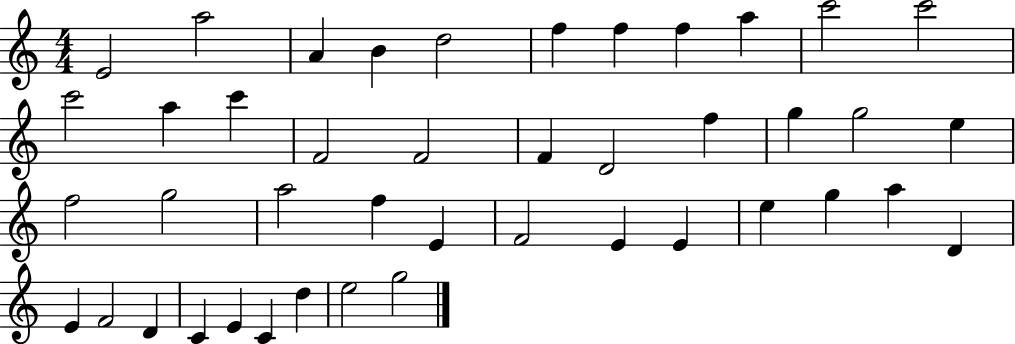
{
  \clef treble
  \numericTimeSignature
  \time 4/4
  \key c \major
  e'2 a''2 | a'4 b'4 d''2 | f''4 f''4 f''4 a''4 | c'''2 c'''2 | \break c'''2 a''4 c'''4 | f'2 f'2 | f'4 d'2 f''4 | g''4 g''2 e''4 | \break f''2 g''2 | a''2 f''4 e'4 | f'2 e'4 e'4 | e''4 g''4 a''4 d'4 | \break e'4 f'2 d'4 | c'4 e'4 c'4 d''4 | e''2 g''2 | \bar "|."
}